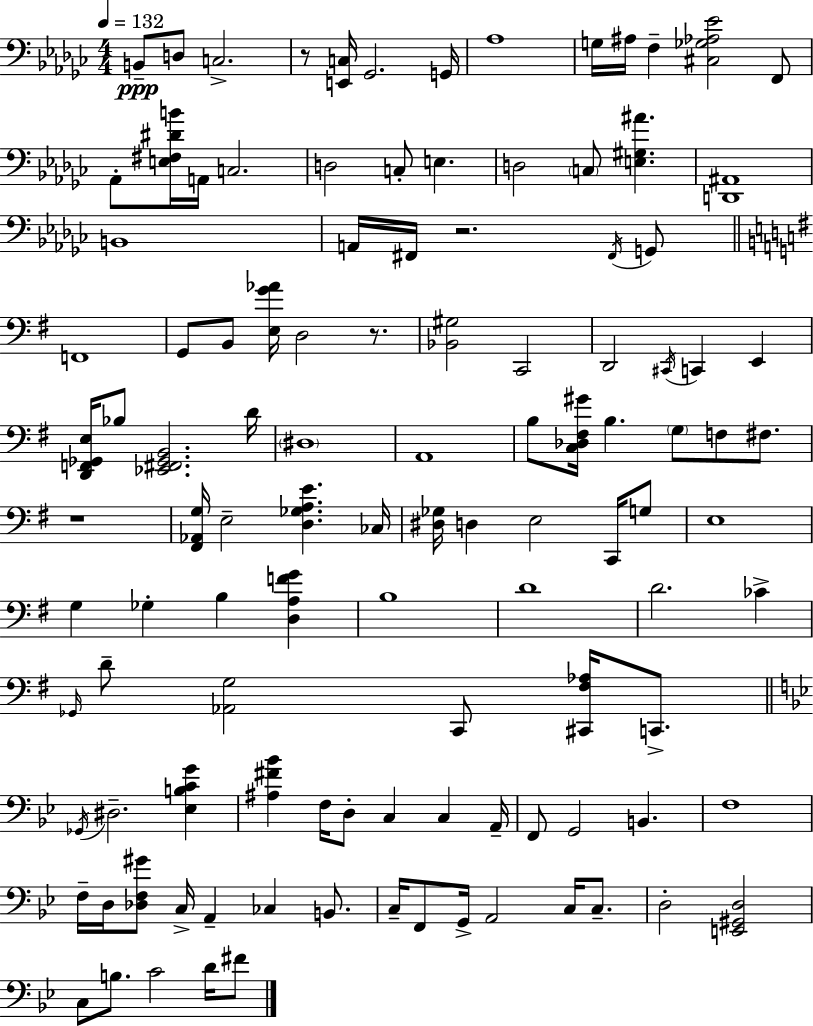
X:1
T:
M:4/4
L:1/8
Q:1/4=132
K:Ebm clef=bass
!ppp!!tenuto!=B,, =D, !accent!=C,6 | z [=E,,=C,]/2 G,,6 =G,,/2 | A,8 | =G,/2 ^A,/2 !tenuto!F,2 [^C,_G,_A,E]4 F,, |
.A,, [=E,^F,^D=B]/2 =A,,/2 =C,6 | =D,4 .=C, =E,3 | =D,4 =C, [=E,^G,^A]3 | [=D,,^A,,]8 |
=B,,8 | =A,,/2 ^F,,/2 z6 {/^F,,/2} =G,, ||
K:G clef=bass
=F,,8 | G,, B,, [E,G_A]/2 D,4 z3/2 | [_B,,^G,]4 C,,4 | D,,4 {/^C,,/2} =C,,2 E,,2 |
[D,,=F,,_G,,E,]/2 _B, [_E,,^F,,_G,,=B,,]6 D/2 | ^D,8 | A,,8 | B, [C,_D,F,^G]/2 B,3 =G, =F, ^F,3/2 |
z8 | [F,,_A,,G,]/2 !tenuto!E,4 [D,_G,=A,E]3 _C,/2 | [^D,_G,]/2 =D,2 E,4 C,,/2 =G, | E,8 |
G,2 ._G,2 B,2 [D,A,=F=G]2 | B,8 | D8 | D6 !accent!_C2 |
{_G,,/2} !tenuto!D [_A,,=G,]4 C,, [^C,,F,_A,]/2 !accent!=C,,3/2 ||
K:Bb clef=bass
{/_G,,/2} !tenuto!^D,6 [E,=B,C=G]2 | [^A,^FB]2 =F,/2 .D, C,2 C,2 !tenuto!=A,,/2 | F,, G,,4 =B,,3 | F,8 |
!tenuto!F,/2 D,/2 [_D,F,^G] !accent!C,/2 !tenuto!A,,2 _C,2 =B,,3/2 | !tenuto!C,/2 F,, !accent!G,,/2 A,,4 C,/2 !tenuto!C,3/2 | .D,4 [=E,,^G,,D,]4 | C, =B,3/2 C4 D/2 ^F |]